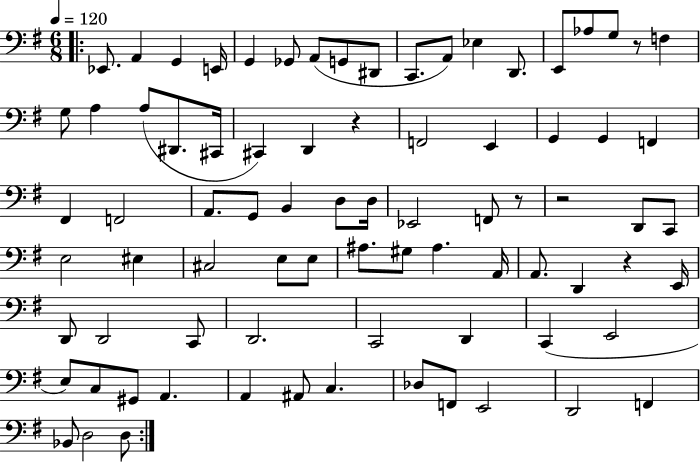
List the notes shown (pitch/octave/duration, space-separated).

Eb2/e. A2/q G2/q E2/s G2/q Gb2/e A2/e G2/e D#2/e C2/e. A2/e Eb3/q D2/e. E2/e Ab3/e G3/e R/e F3/q G3/e A3/q A3/e D#2/e. C#2/s C#2/q D2/q R/q F2/h E2/q G2/q G2/q F2/q F#2/q F2/h A2/e. G2/e B2/q D3/e D3/s Eb2/h F2/e R/e R/h D2/e C2/e E3/h E#3/q C#3/h E3/e E3/e A#3/e. G#3/e A#3/q. A2/s A2/e. D2/q R/q E2/s D2/e D2/h C2/e D2/h. C2/h D2/q C2/q E2/h E3/e C3/e G#2/e A2/q. A2/q A#2/e C3/q. Db3/e F2/e E2/h D2/h F2/q Bb2/e D3/h D3/e